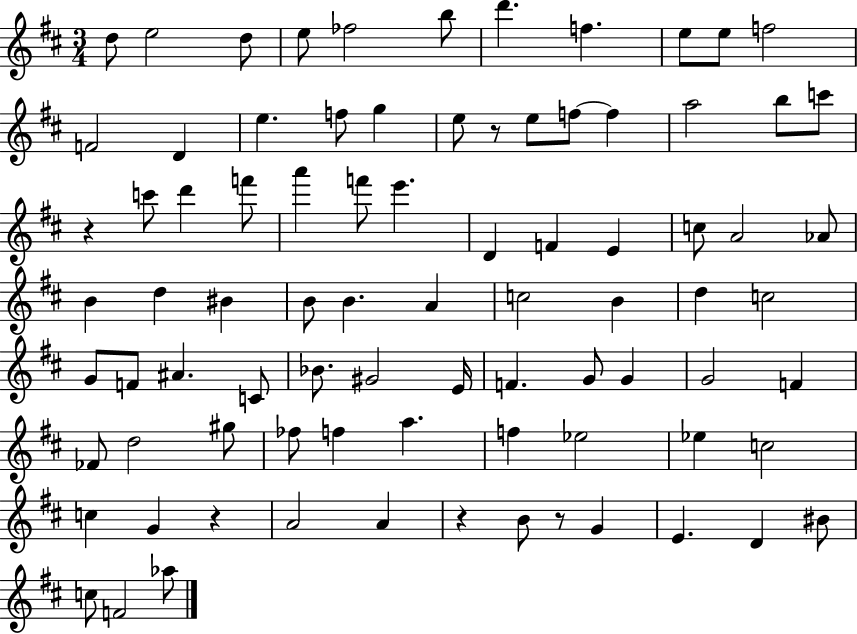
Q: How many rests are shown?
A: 5